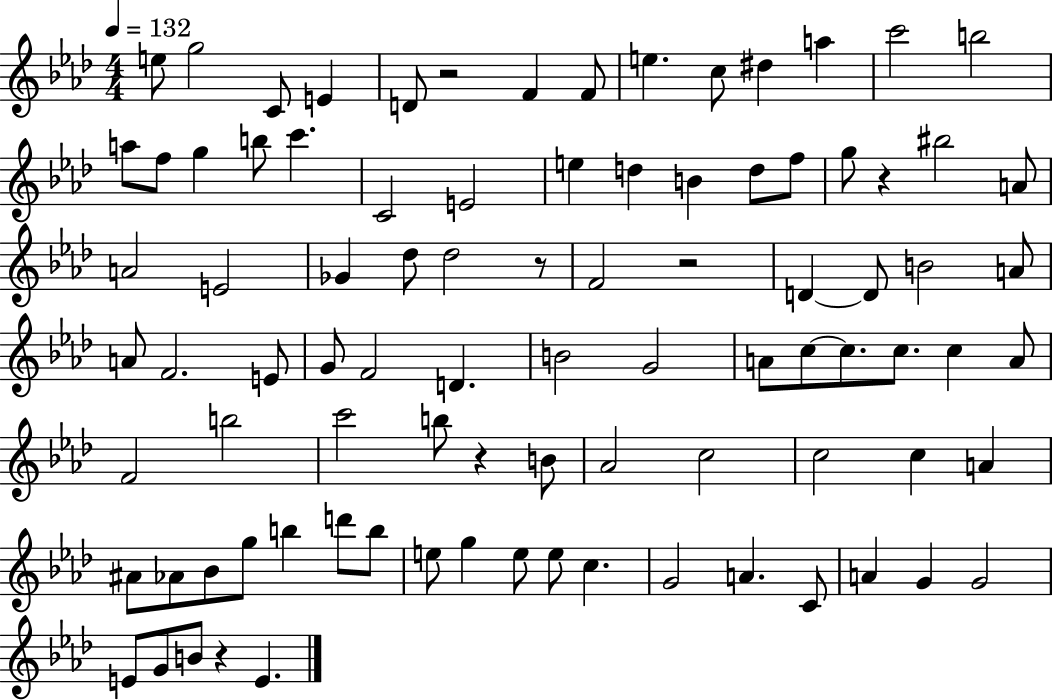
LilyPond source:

{
  \clef treble
  \numericTimeSignature
  \time 4/4
  \key aes \major
  \tempo 4 = 132
  e''8 g''2 c'8 e'4 | d'8 r2 f'4 f'8 | e''4. c''8 dis''4 a''4 | c'''2 b''2 | \break a''8 f''8 g''4 b''8 c'''4. | c'2 e'2 | e''4 d''4 b'4 d''8 f''8 | g''8 r4 bis''2 a'8 | \break a'2 e'2 | ges'4 des''8 des''2 r8 | f'2 r2 | d'4~ d'8 b'2 a'8 | \break a'8 f'2. e'8 | g'8 f'2 d'4. | b'2 g'2 | a'8 c''8~ c''8. c''8. c''4 a'8 | \break f'2 b''2 | c'''2 b''8 r4 b'8 | aes'2 c''2 | c''2 c''4 a'4 | \break ais'8 aes'8 bes'8 g''8 b''4 d'''8 b''8 | e''8 g''4 e''8 e''8 c''4. | g'2 a'4. c'8 | a'4 g'4 g'2 | \break e'8 g'8 b'8 r4 e'4. | \bar "|."
}